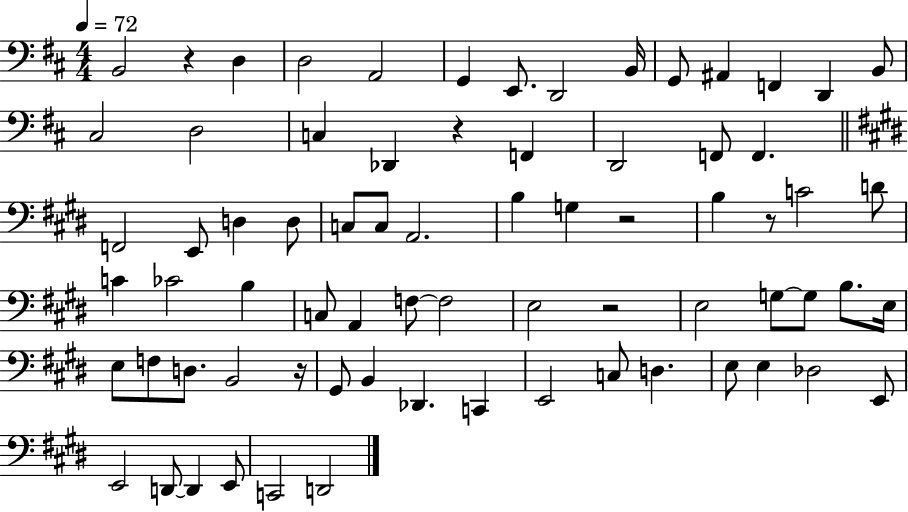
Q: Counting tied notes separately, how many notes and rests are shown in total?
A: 73